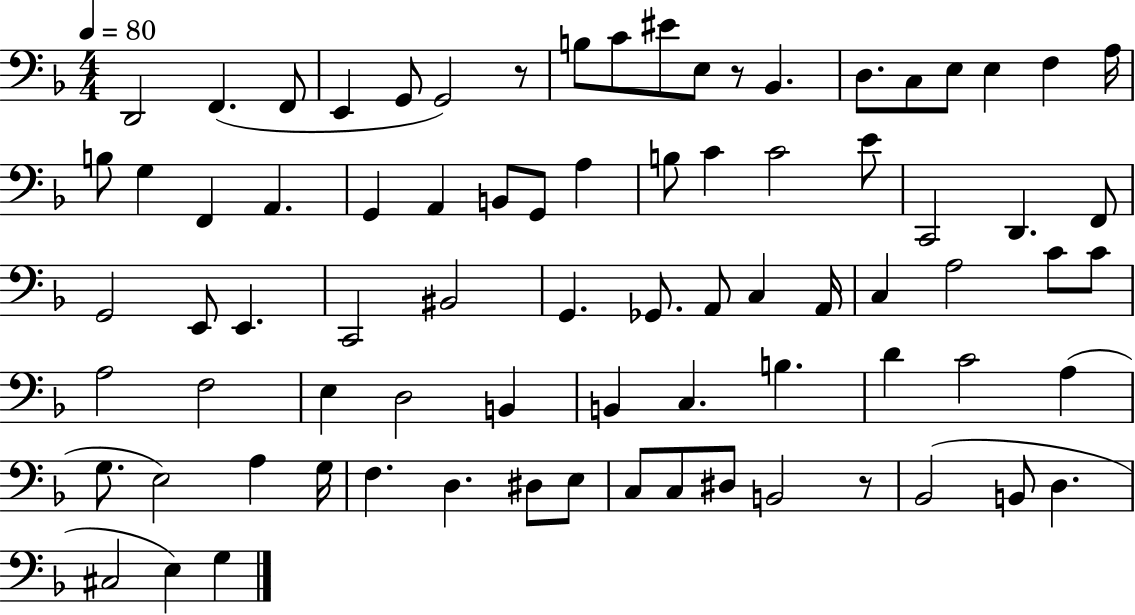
{
  \clef bass
  \numericTimeSignature
  \time 4/4
  \key f \major
  \tempo 4 = 80
  d,2 f,4.( f,8 | e,4 g,8 g,2) r8 | b8 c'8 eis'8 e8 r8 bes,4. | d8. c8 e8 e4 f4 a16 | \break b8 g4 f,4 a,4. | g,4 a,4 b,8 g,8 a4 | b8 c'4 c'2 e'8 | c,2 d,4. f,8 | \break g,2 e,8 e,4. | c,2 bis,2 | g,4. ges,8. a,8 c4 a,16 | c4 a2 c'8 c'8 | \break a2 f2 | e4 d2 b,4 | b,4 c4. b4. | d'4 c'2 a4( | \break g8. e2) a4 g16 | f4. d4. dis8 e8 | c8 c8 dis8 b,2 r8 | bes,2( b,8 d4. | \break cis2 e4) g4 | \bar "|."
}